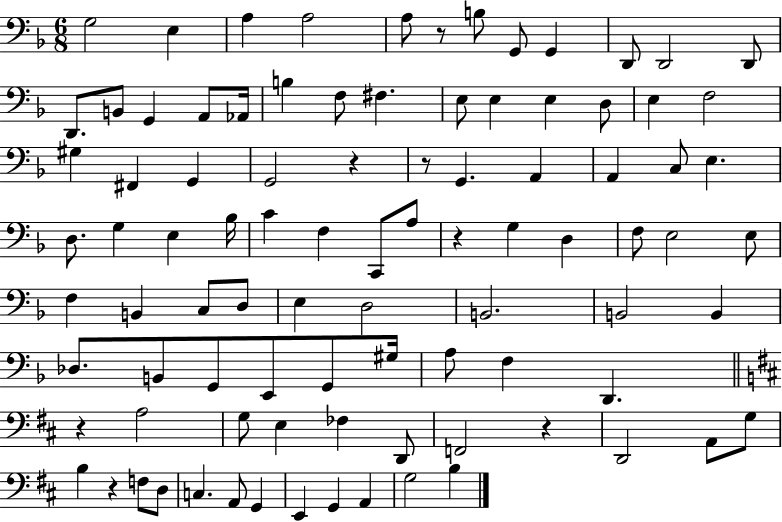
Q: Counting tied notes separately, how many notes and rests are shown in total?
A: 92